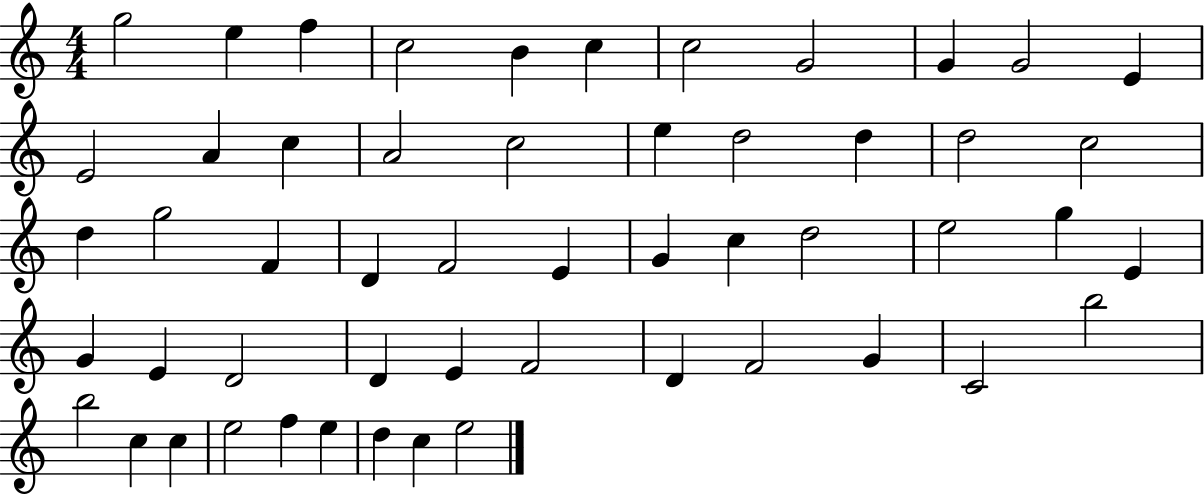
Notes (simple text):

G5/h E5/q F5/q C5/h B4/q C5/q C5/h G4/h G4/q G4/h E4/q E4/h A4/q C5/q A4/h C5/h E5/q D5/h D5/q D5/h C5/h D5/q G5/h F4/q D4/q F4/h E4/q G4/q C5/q D5/h E5/h G5/q E4/q G4/q E4/q D4/h D4/q E4/q F4/h D4/q F4/h G4/q C4/h B5/h B5/h C5/q C5/q E5/h F5/q E5/q D5/q C5/q E5/h